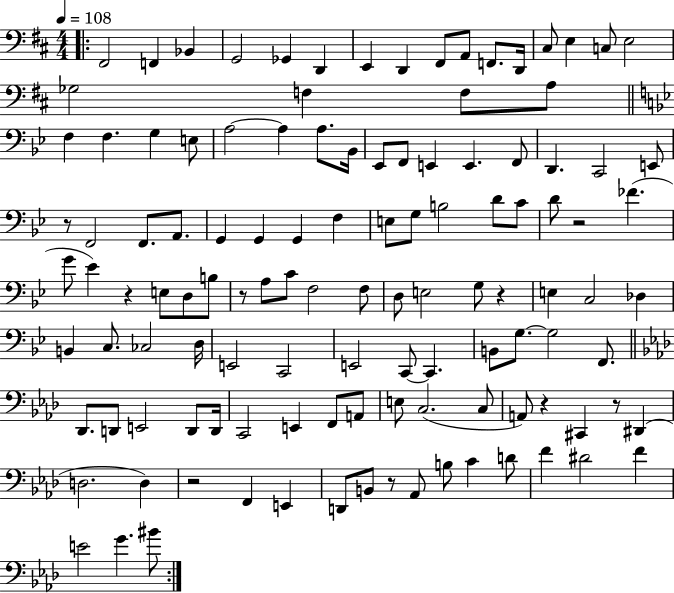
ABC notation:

X:1
T:
M:4/4
L:1/8
Q:1/4=108
K:D clef=bass
|: F,,4 =F,,2 _B,,2 | G,,4 _G,,2 D,,2 | E,,2 D,,2 F,, A,, =F,,3/2 D,,/2 | C, E,2 =C, E,4 |
_G,4 =F,2 =F, A, ||
K:Bb clef=bass
F,2 F,3 G,2 =E, | A,4- A,2 A,3/2 B,,/2 | E,, F,, =E,,2 =E,,3 F,, | D,,3 C,,4 =E,, |
z F,,4 F,,3/2 A,,3/2 | G,,2 G,,2 G,,2 F,2 | =E, G, =B,4 D C | D z4 (_F3 |
G E2) z2 =E, D, =B, | z A, C F,4 F, | D, =E,4 G, z2 | =E,2 C,4 _D,2 |
=B,,2 C,3/2 _C,4 D,/2 | =E,,4 C,,4 | =E,,4 C,,- C,,3 | =B,, G,3/2- G,4 F,,3/2 ||
K:Fm clef=bass
D,,3/2 =D,, =E,,4 =D,, =D,,/2 | C,,4 =E,,2 F,, =A,, | =E, (C,6 C, | =A,,) z2 ^C,,2 z (^D,,2 |
=D,6 =D,2) | z4 F,,2 =E,,2 | =D,, =B,, z A,, =B, C2 =D | F2 ^D4 F2 |
=E4 G3 ^B :|